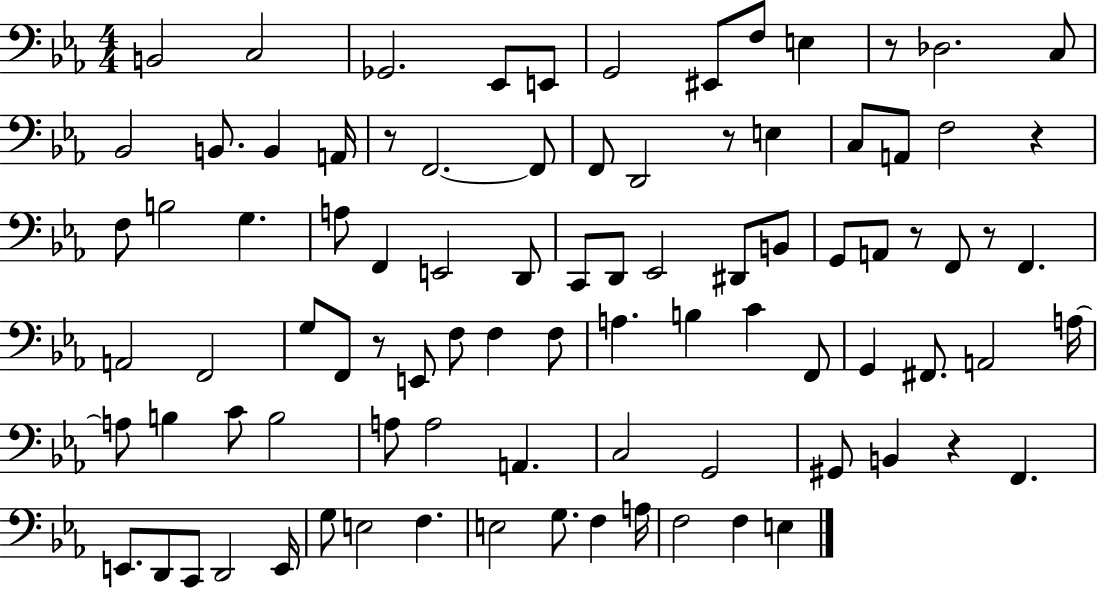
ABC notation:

X:1
T:
M:4/4
L:1/8
K:Eb clef=bass
=B,,4 C,4 | _G,,6 E,, =E,, | G,,4 ^E,, F, =E,2 | z _D,6 C, |
B,,4 =B,,3/2 =B,,2 =A,,/2 | z F,,6- F,, | F,, D,,4 z =E,2 | C, =A,, F,4 z2 |
F, =B,4 G,3 | =A, F,,2 =E,,4 D,, | C,, D,, E,,4 ^D,, =B,, | G,, =A,, z F,, z F,,3 |
=A,,4 F,,4 | G, F,, z =E,, F, F,2 F, | =A,3 =B,2 C2 F,, | G,,2 ^F,,3/2 =A,,4 =A,/2- |
=A, =B,2 C =B,4 | =A, =A,4 =A,,3 | C,4 G,,4 | ^G,, =B,,2 z2 F,,3 |
=E,,3/2 D,, C,, D,,4 =E,,/2 | G, =E,4 F,3 | =E,4 G,3/2 F,2 =A,/2 | F,4 F,2 =E,2 |]